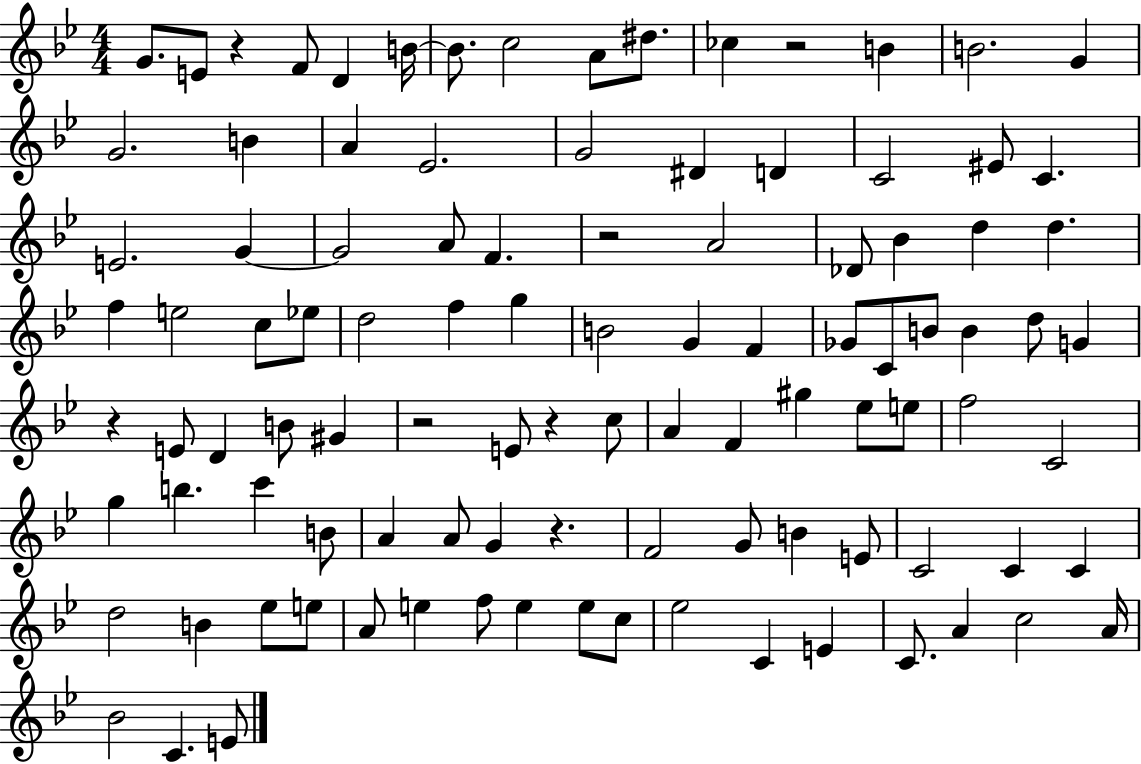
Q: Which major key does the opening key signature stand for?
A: Bb major